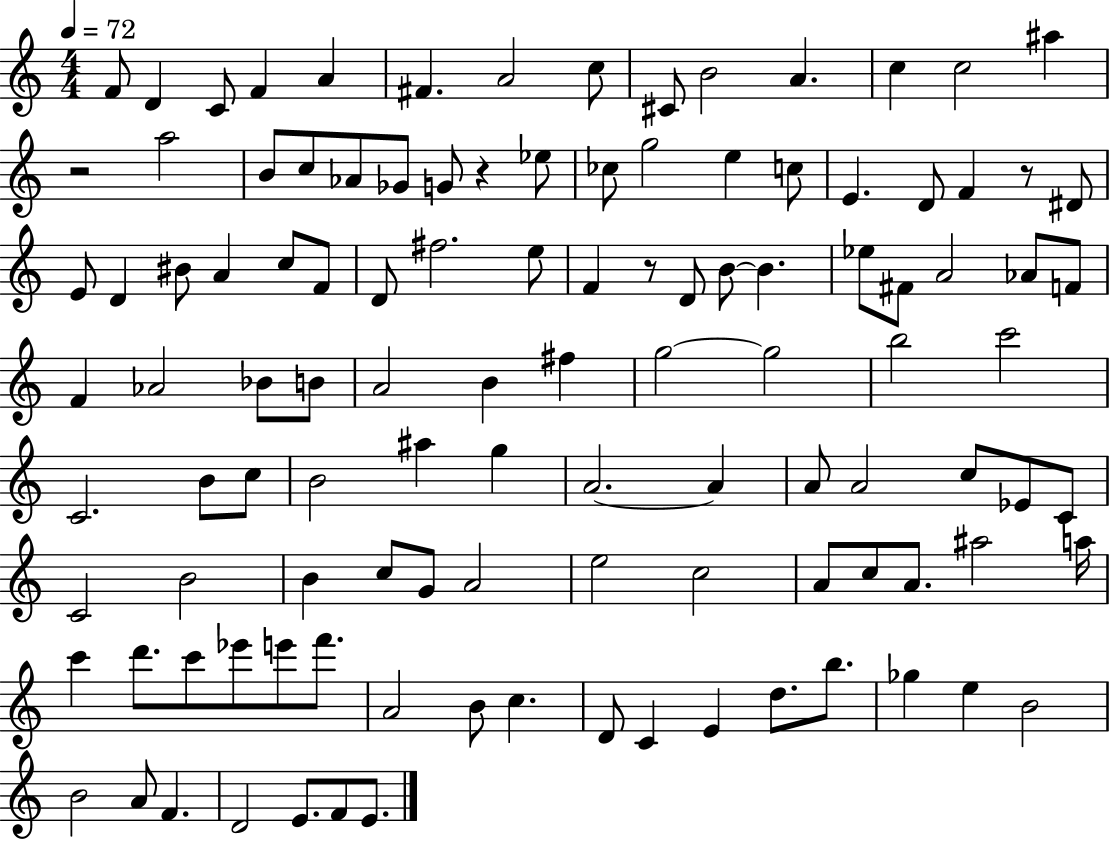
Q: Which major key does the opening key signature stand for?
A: C major